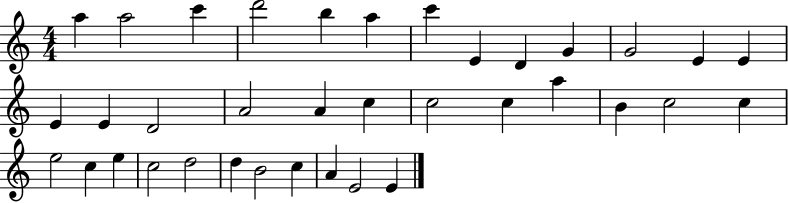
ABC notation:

X:1
T:
M:4/4
L:1/8
K:C
a2 a4 c'2 | d'4 b2 a2 | c'2 E2 D2 G2 | G4 E2 E2 |
E2 E2 D4 | A4 A2 c2 | c4 c2 a2 | B2 c4 c2 |
e4 c2 e2 | c4 d4 | d2 B4 c2 | A2 E4 E2 |]